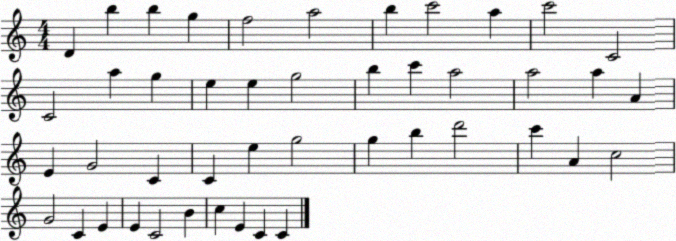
X:1
T:
M:4/4
L:1/8
K:C
D2 b2 b2 g2 | f4 a4 | b2 c'4 a2 | c'4 C4 |
C4 a2 g2 | e2 e2 g4 | b2 c'2 a4 | a4 a2 A2 |
E2 G4 C2 | C2 e2 g4 | g2 b2 d'4 | c'2 A2 c4 |
G4 C2 E2 | E2 C4 B2 | c2 E2 C2 C2 |]